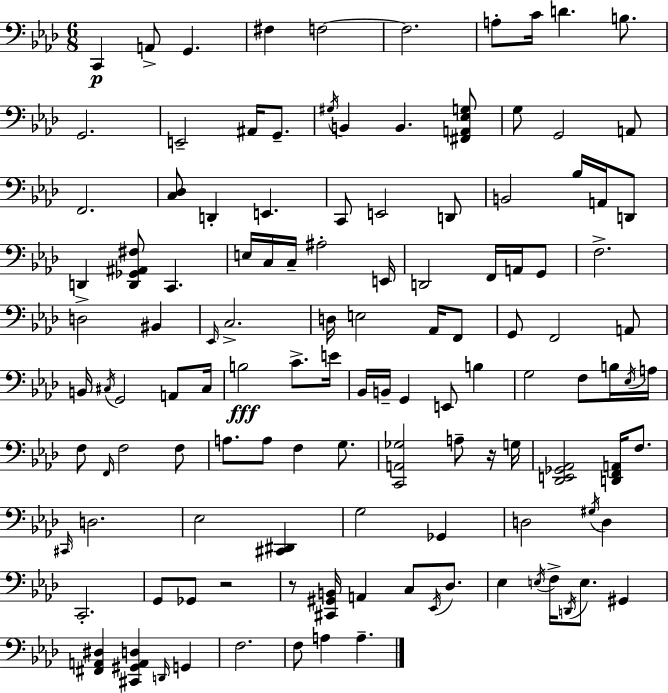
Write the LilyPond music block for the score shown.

{
  \clef bass
  \numericTimeSignature
  \time 6/8
  \key f \minor
  c,4\p a,8-> g,4. | fis4 f2~ | f2. | a8-. c'16 d'4. b8. | \break g,2. | e,2-- ais,16 g,8.-- | \acciaccatura { gis16 } b,4 b,4. <fis, a, ees g>8 | g8 g,2 a,8 | \break f,2. | <c des>8 d,4-. e,4. | c,8 e,2 d,8 | b,2 bes16 a,16 d,8 | \break d,4 <d, ges, ais, fis>8 c,4. | e16 c16 c16-- ais2-. e,16 | d,2 f,16 a,16 g,8 | f2.-> | \break d2-> bis,4 | \grace { ees,16 } c2.-> | d16 e2 aes,16 f,8 | g,8 f,2 a,8 | \break b,16 \acciaccatura { cis16 } g,2 a,8 cis16 | b2\fff c'8.-> e'16 | bes,16 b,16-- g,4 e,8 b4 | g2 f8 b16 \acciaccatura { ees16 } a16 | \break f8 \grace { f,16 } f2 f8 | a8. a8 f4 g8. | <c, a, ges>2 a8-- r16 g16 | <des, e, ges, aes,>2 <d, f, a,>16 f8. | \break \grace { cis,16 } d2. | ees2 <cis, dis,>4 | g2 ges,4 | d2 \acciaccatura { gis16 } d4 | \break c,2.-. | g,8 ges,8 r2 | r8 <cis, gis, b,>16 a,4 c8 \acciaccatura { ees,16 } des8. | ees4 \acciaccatura { e16 } f16-> \acciaccatura { d,16 } e8. gis,4 | \break <fis, a, dis>4 <cis, gis, a, d>4 \grace { d,16 } g,4 | f2. | f8 a4 a4.-- | \bar "|."
}